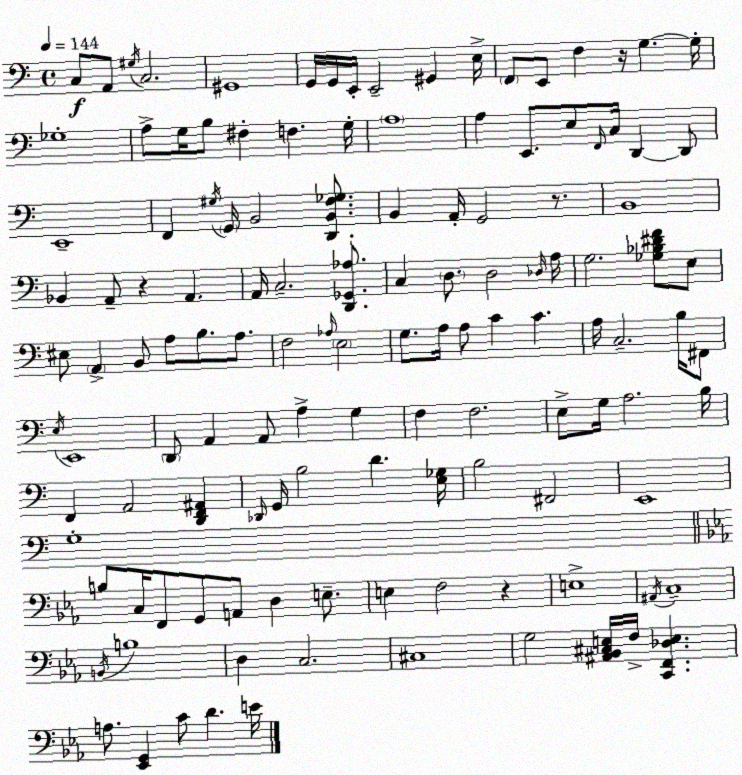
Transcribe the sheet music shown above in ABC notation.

X:1
T:
M:C
L:1/8
Q:1/4=144
K:Am clef=bass
!f!C, A,, {/^G,/2} C,6 | ^G,,8 | G,,/2 G,,/2 .E,,/2 !tenuto!E,,4 ^G,,2 !accent!E,/2 | F,, E,, F,2 z/2 G,3- .G,/2 |
._G,8 | !accent!A, G,/2 B, .^F,2 =F,3 .G,/2 | A,8 | A,2 E,,3/2 E, {F,,/2} C,/2 D,,2- D,, |
!tenuto!E,,8 | F,,2 {/^G,/2} =G,,/2 B,,4 [D,,B,,F,_G,]3/2 | B,,2 .A,,/2 G,,4 z3/2 | B,,8 |
_B,,2 !tenuto!A,, z2 A,,3 | A,,/2 !tenuto!C,6 [D,,_G,,_A,]3/2 | C,2 D,3/2 D,4 {_D,/2} A,/2 | G,6 [_G,_B,^DF] E, |
^E, !accent!A,,2 B,, A, B,3/2 A,3/2 | F,4 {_A,/2} E,4 | G,3/2 A,/2 A, C2 C3 | A,/2 !tenuto!C,6 B,/2 ^F,, |
{/E,/2} E,,8 | D,, A,,2 A,, !accent!A,2 G,2 | F,2 F,6 | !accent!E, G,/2 A,6 B,/2 |
F,,2 A,,4 [D,,F,,^A,,]2 | {_D,,/2} G,,/2 B,4 =D3 [E,_G,]/2 | B,4 ^F,,4 | E,,8 |
.G,8 ||
K:Cm clef=bass
=B, C,/2 F,, G,, =A,, D,2 !tenuto!=E,3/2 | =E,2 F,4 z2 | !accent!=E,8 | {/^A,,/2} !tenuto!C,8 |
{/=B,,/2} =B,8 | D,2 C,6 | ^C,8 | G,4 [^A,,B,,^C,=E,]/2 !accent!F,/2 [=C,,F,,_D,=E,]3 |
=A,3/2 [E,,G,,]2 C D3 =E/2 |]